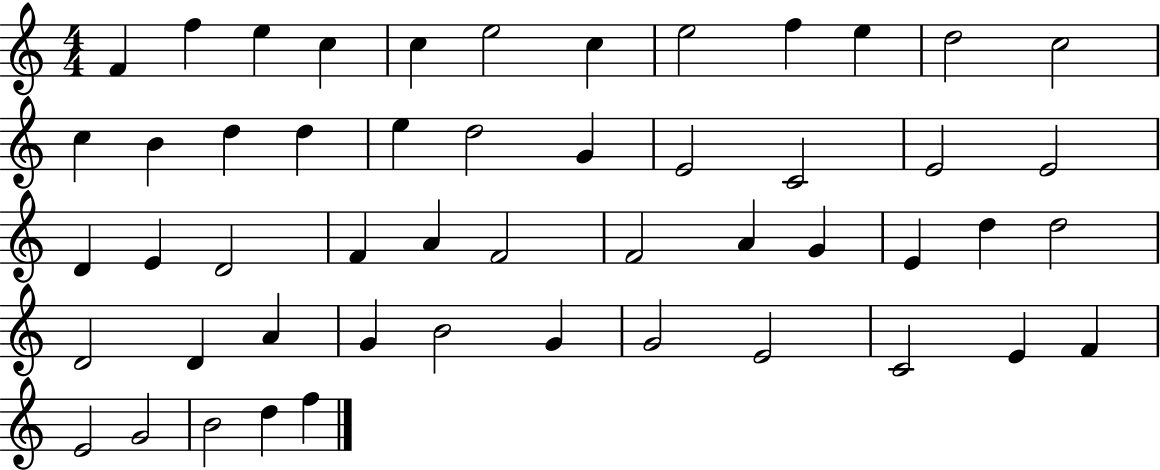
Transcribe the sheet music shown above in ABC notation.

X:1
T:
M:4/4
L:1/8
K:C
F2 f2 e2 c2 | c2 e4 c2 | e4 f2 e2 | d4 c4 |
c2 B2 d2 d2 | e2 d4 G2 | E4 C4 | E4 E4 |
D2 E2 D4 | F2 A2 F4 | F4 A2 G2 | E2 d2 d4 |
D4 D2 A2 | G2 B4 G2 | G4 E4 | C4 E2 F2 |
E4 G4 | B4 d2 f2 |]